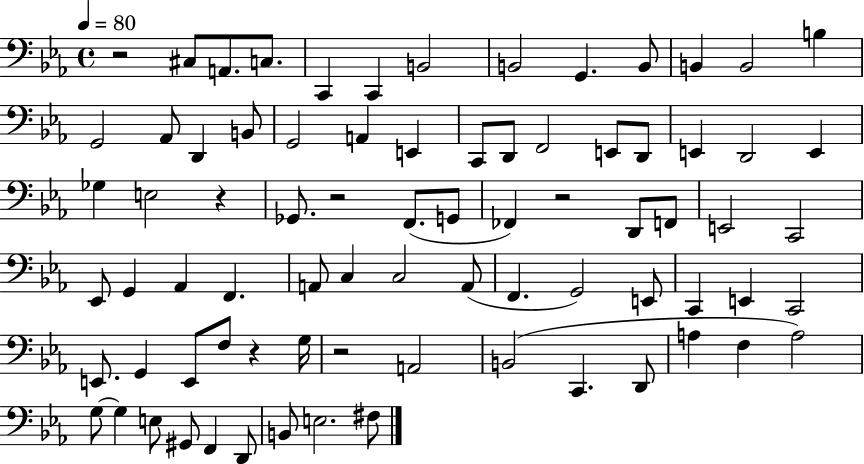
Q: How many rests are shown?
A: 6